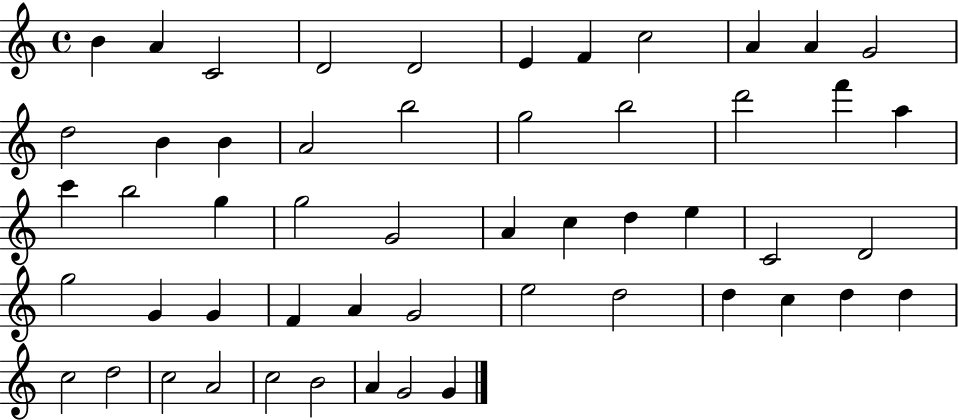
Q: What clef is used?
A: treble